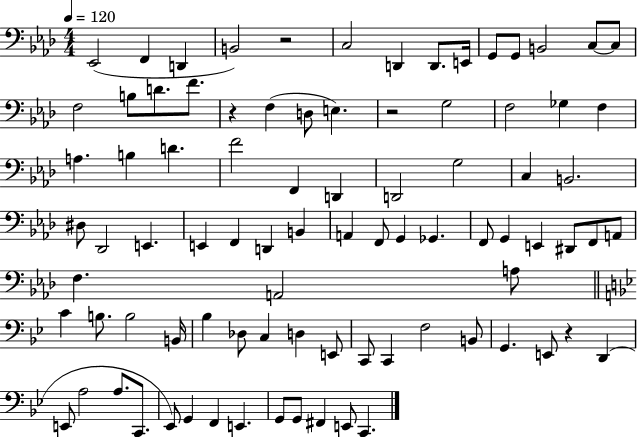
Eb2/h F2/q D2/q B2/h R/h C3/h D2/q D2/e. E2/s G2/e G2/e B2/h C3/e C3/e F3/h B3/e D4/e. F4/e. R/q F3/q D3/e E3/q. R/h G3/h F3/h Gb3/q F3/q A3/q. B3/q D4/q. F4/h F2/q D2/q D2/h G3/h C3/q B2/h. D#3/e Db2/h E2/q. E2/q F2/q D2/q B2/q A2/q F2/e G2/q Gb2/q. F2/e G2/q E2/q D#2/e F2/e A2/e F3/q. A2/h A3/e C4/q B3/e. B3/h B2/s Bb3/q Db3/e C3/q D3/q E2/e C2/e C2/q F3/h B2/e G2/q. E2/e R/q D2/q E2/e A3/h A3/e. C2/e. Eb2/e G2/q F2/q E2/q. G2/e G2/e F#2/q E2/e C2/q.